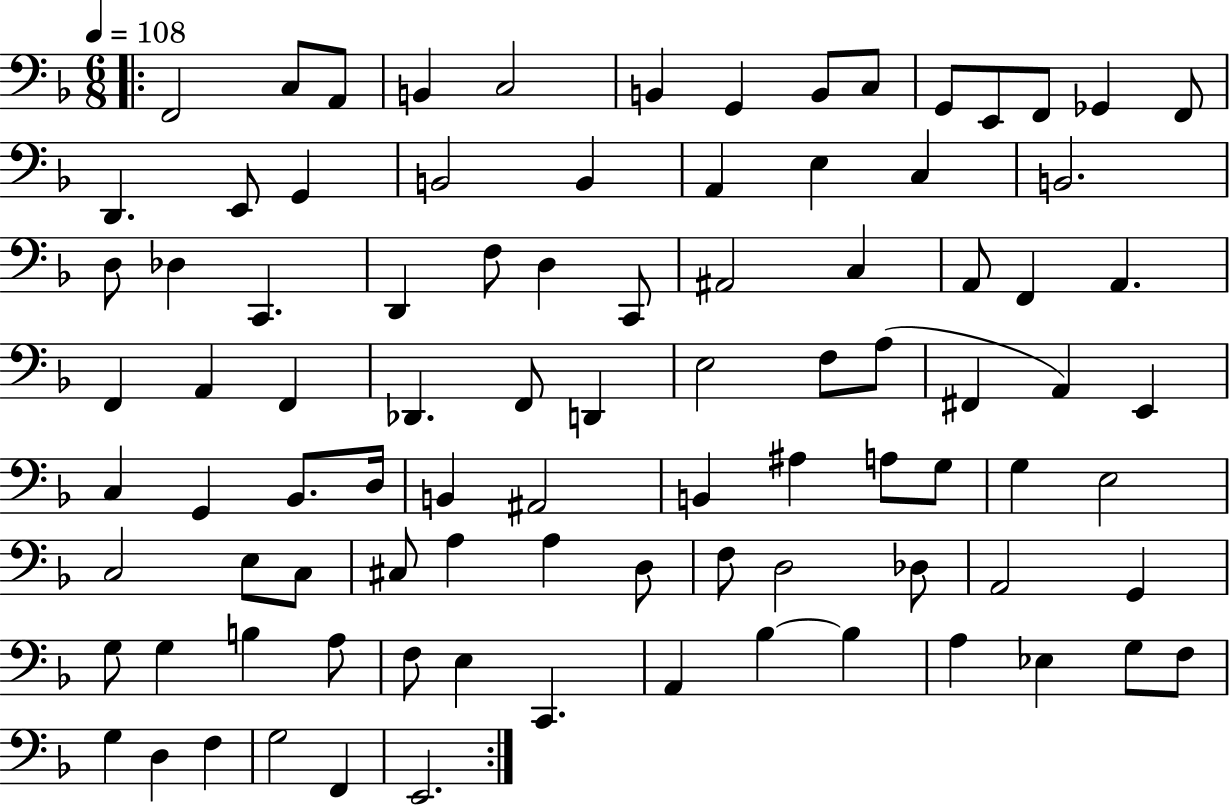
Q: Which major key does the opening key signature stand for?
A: F major